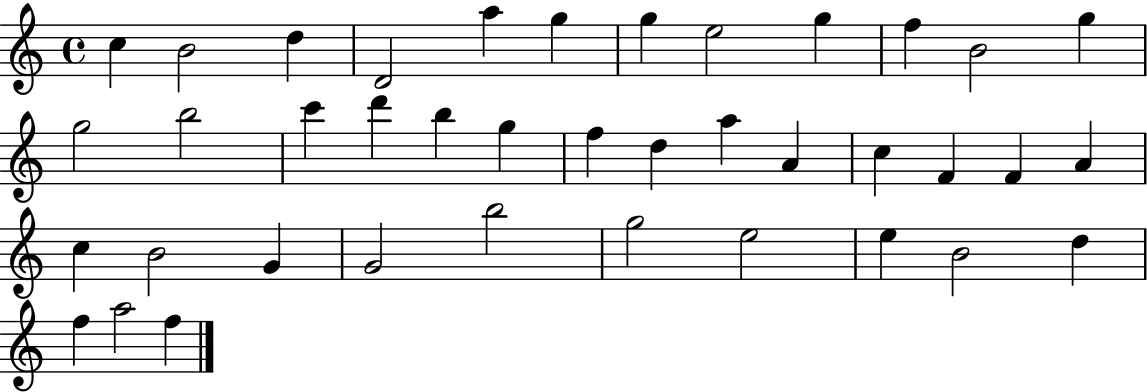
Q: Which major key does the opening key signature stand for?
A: C major